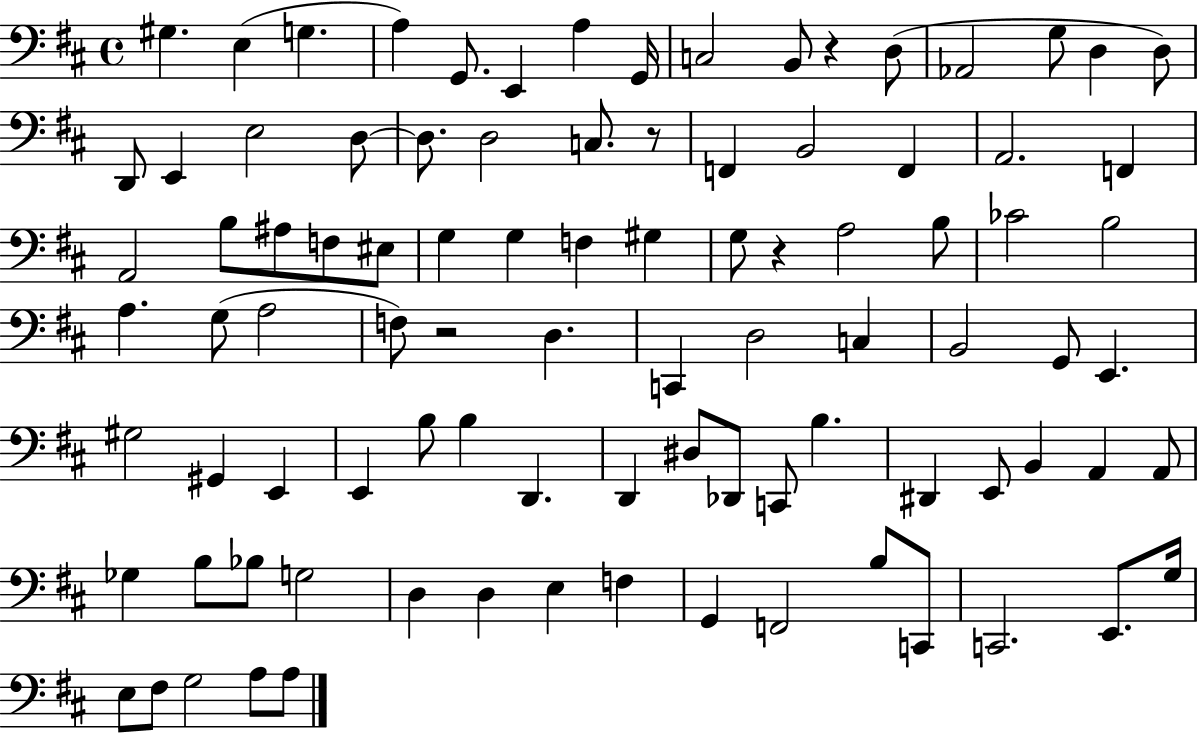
{
  \clef bass
  \time 4/4
  \defaultTimeSignature
  \key d \major
  gis4. e4( g4. | a4) g,8. e,4 a4 g,16 | c2 b,8 r4 d8( | aes,2 g8 d4 d8) | \break d,8 e,4 e2 d8~ | d8. d2 c8. r8 | f,4 b,2 f,4 | a,2. f,4 | \break a,2 b8 ais8 f8 eis8 | g4 g4 f4 gis4 | g8 r4 a2 b8 | ces'2 b2 | \break a4. g8( a2 | f8) r2 d4. | c,4 d2 c4 | b,2 g,8 e,4. | \break gis2 gis,4 e,4 | e,4 b8 b4 d,4. | d,4 dis8 des,8 c,8 b4. | dis,4 e,8 b,4 a,4 a,8 | \break ges4 b8 bes8 g2 | d4 d4 e4 f4 | g,4 f,2 b8 c,8 | c,2. e,8. g16 | \break e8 fis8 g2 a8 a8 | \bar "|."
}